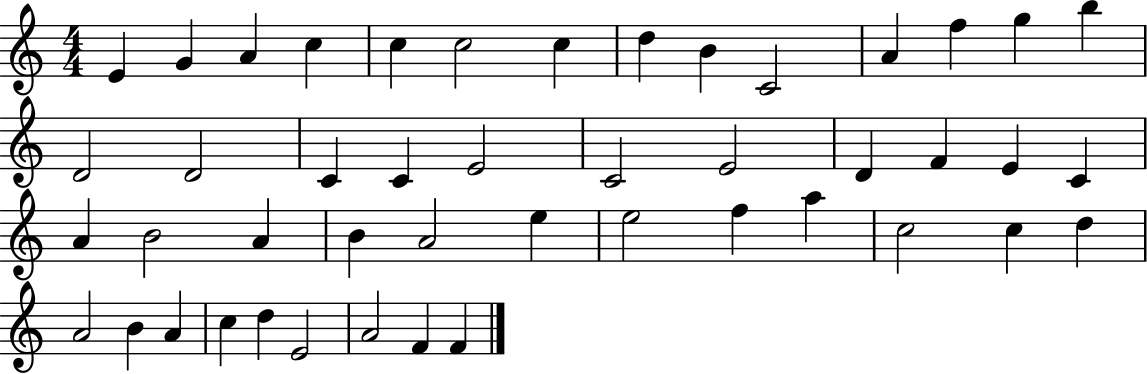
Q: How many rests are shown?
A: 0